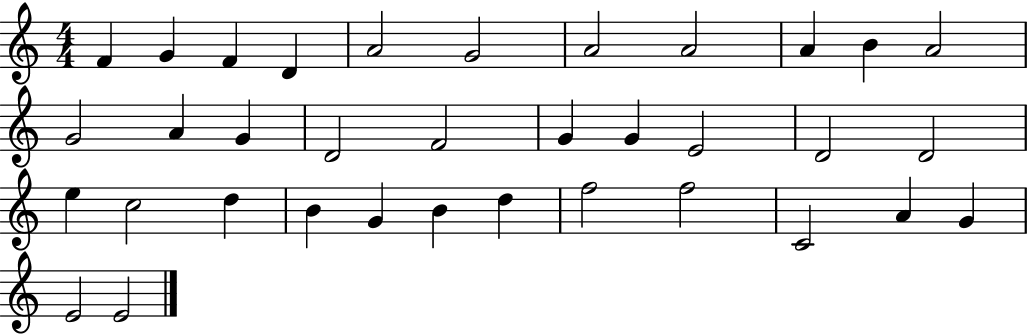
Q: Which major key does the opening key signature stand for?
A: C major